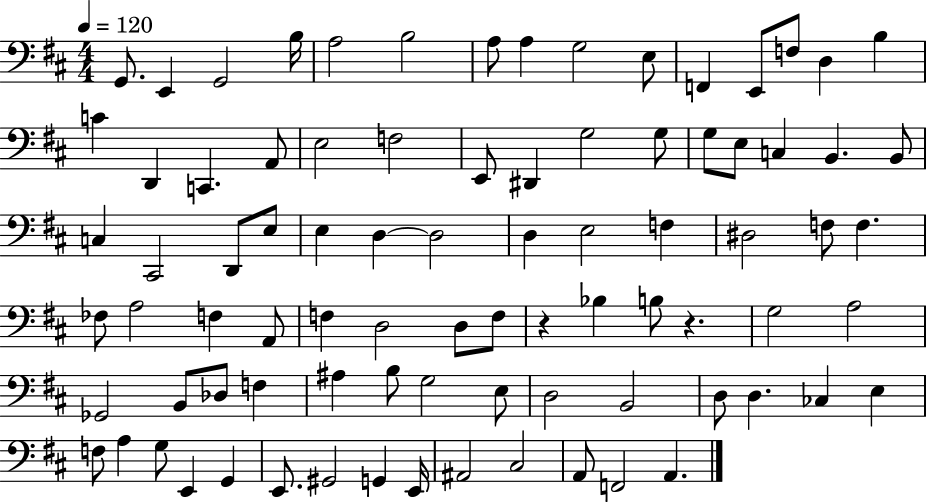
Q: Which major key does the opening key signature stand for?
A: D major